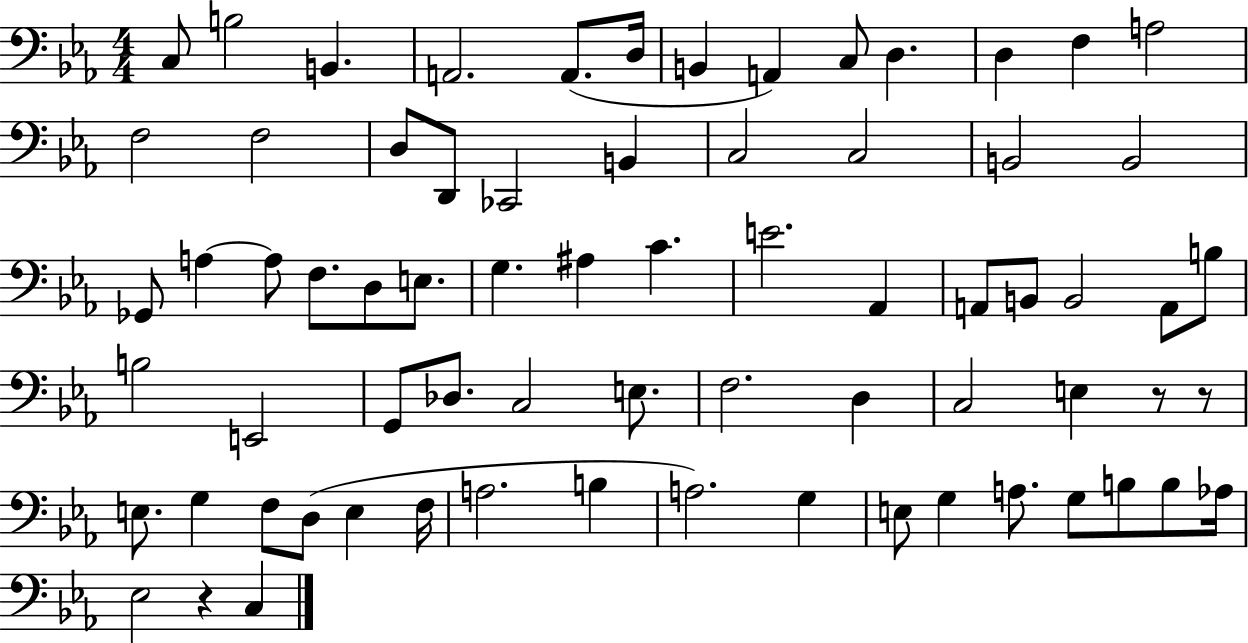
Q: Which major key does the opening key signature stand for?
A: Eb major